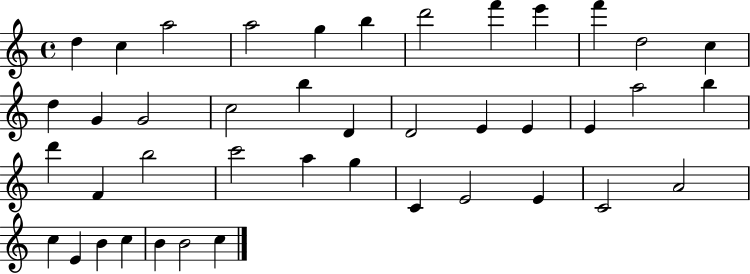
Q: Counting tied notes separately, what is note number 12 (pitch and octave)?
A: C5